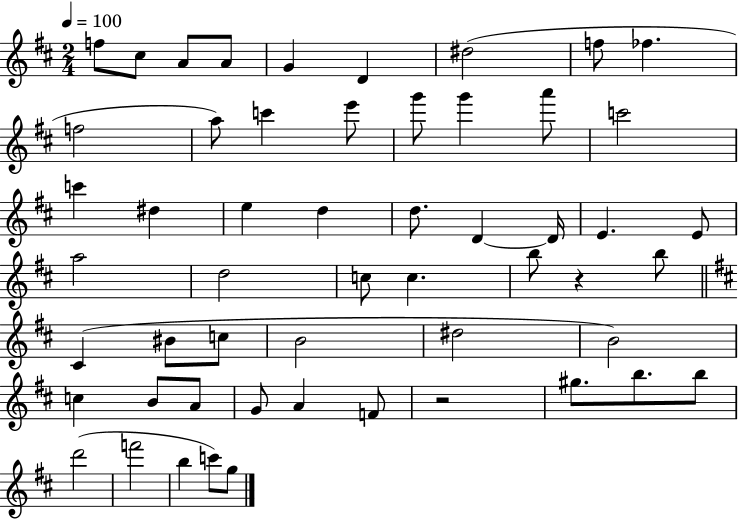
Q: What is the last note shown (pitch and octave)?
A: G5